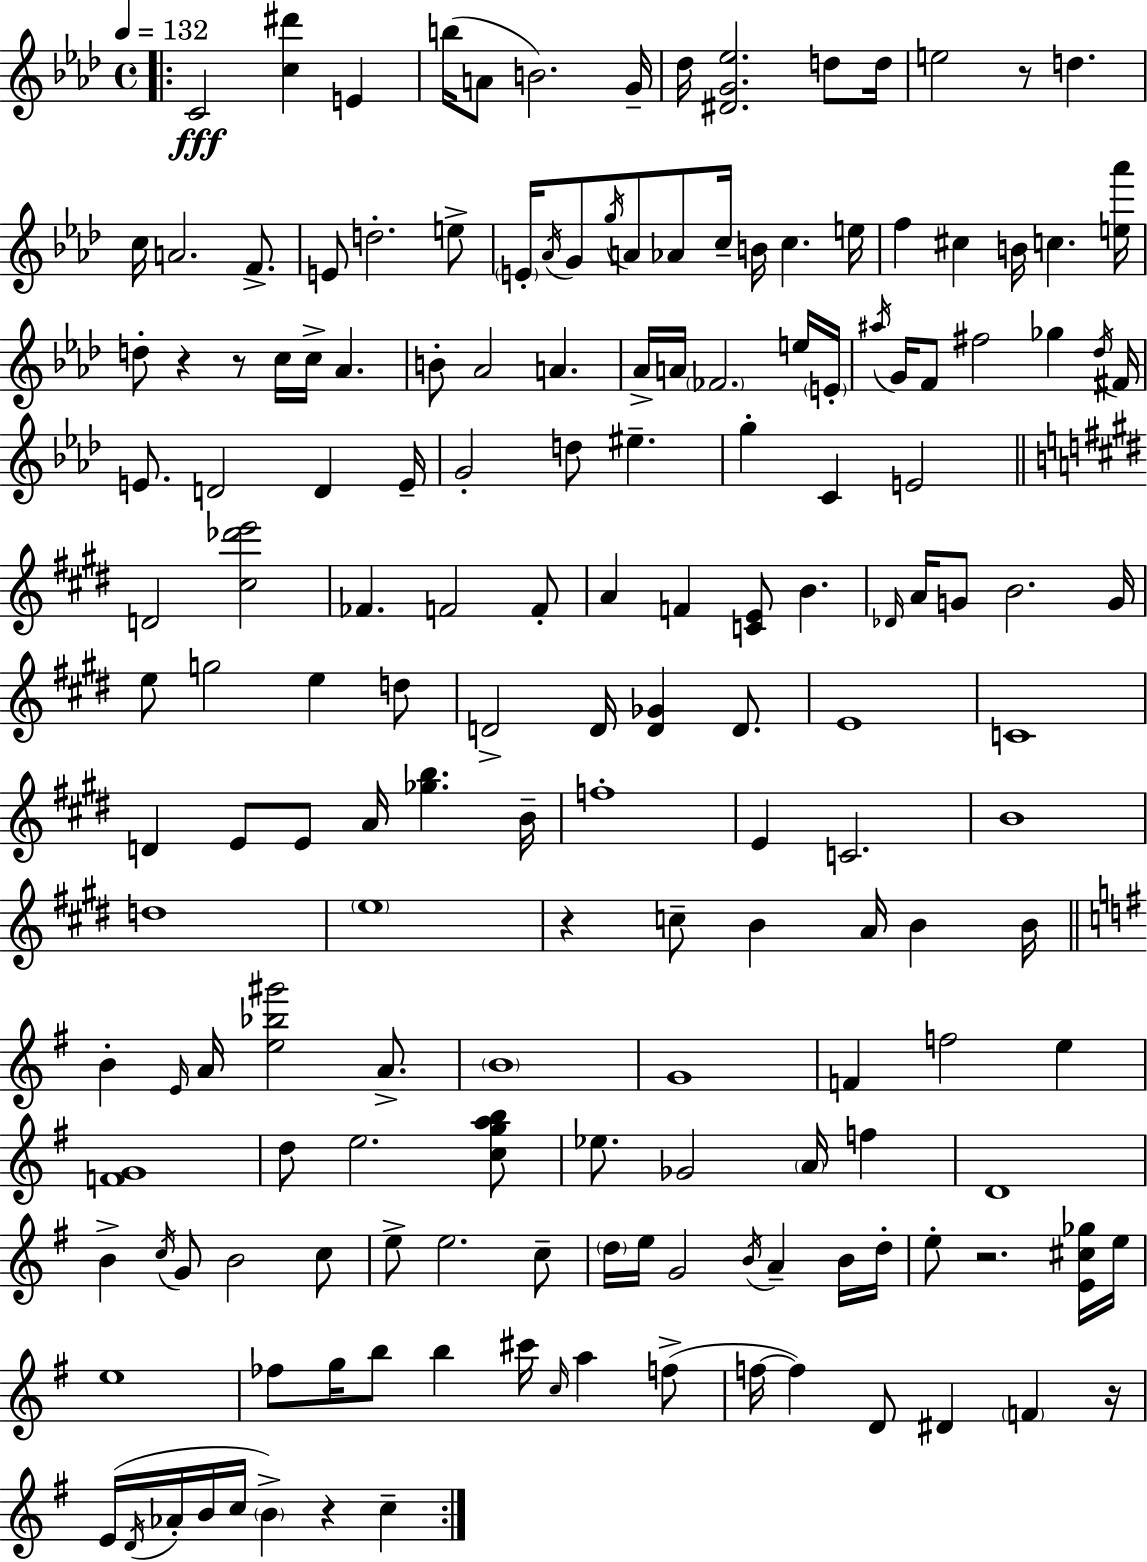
C4/h [C5,D#6]/q E4/q B5/s A4/e B4/h. G4/s Db5/s [D#4,G4,Eb5]/h. D5/e D5/s E5/h R/e D5/q. C5/s A4/h. F4/e. E4/e D5/h. E5/e E4/s {Ab4/s} G4/e {G5/s} A4/e Ab4/e C5/s B4/s C5/q. E5/s F5/q C#5/q B4/s C5/q. [E5,Ab6]/s D5/e R/q R/e C5/s C5/s Ab4/q. B4/e Ab4/h A4/q. Ab4/s A4/s Fb4/h. E5/s E4/s {A#5/s} G4/s F4/e F#5/h Gb5/q {Db5/s} F#4/s E4/e. D4/h D4/q E4/s G4/h D5/e E#5/q. G5/q C4/q E4/h D4/h [C#5,Db6,E6]/h Fb4/q. F4/h F4/e A4/q F4/q [C4,E4]/e B4/q. {Db4/s} A4/s G4/e B4/h. G4/s E5/e G5/h E5/q D5/e D4/h D4/s [D4,Gb4]/q D4/e. E4/w C4/w D4/q E4/e E4/e A4/s [Gb5,B5]/q. B4/s F5/w E4/q C4/h. B4/w D5/w E5/w R/q C5/e B4/q A4/s B4/q B4/s B4/q {E4/s} A4/s [E5,Bb5,G#6]/h A4/e. B4/w G4/w F4/q F5/h E5/q [F4,G4]/w D5/e E5/h. [C5,G5,A5,B5]/e Eb5/e. Gb4/h A4/s F5/q D4/w B4/q {C5/s} G4/e B4/h C5/e E5/e E5/h. C5/e D5/s E5/s G4/h {B4/s} A4/q B4/s D5/s E5/e R/h. [E4,C#5,Gb5]/s E5/s E5/w Fb5/e G5/s B5/e B5/q C#6/s {C5/s} A5/q F5/e F5/s F5/q D4/e D#4/q F4/q R/s E4/s {D4/s} Ab4/s B4/s C5/s B4/q R/q C5/q